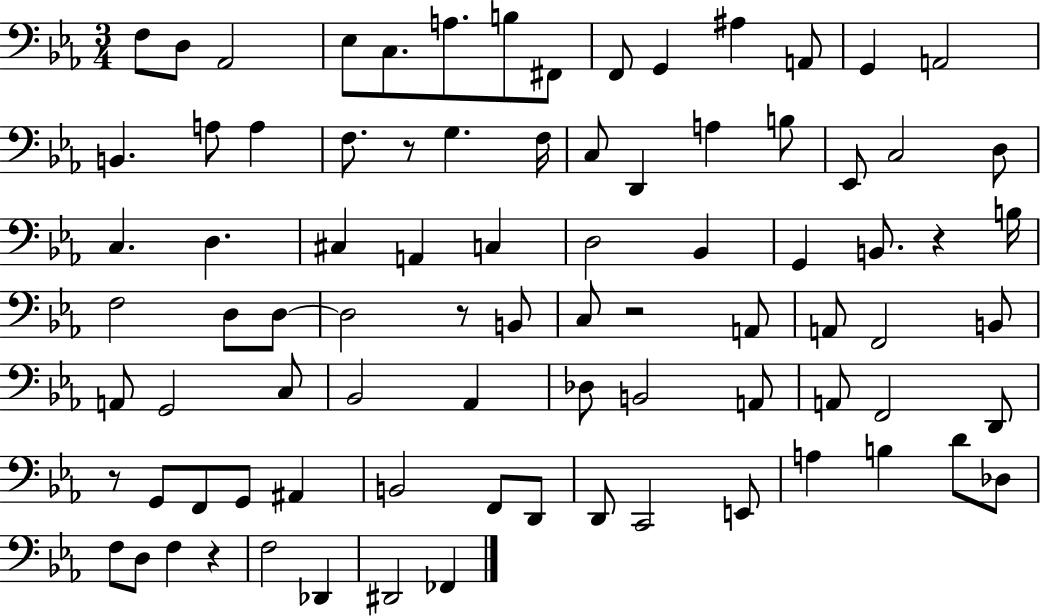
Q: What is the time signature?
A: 3/4